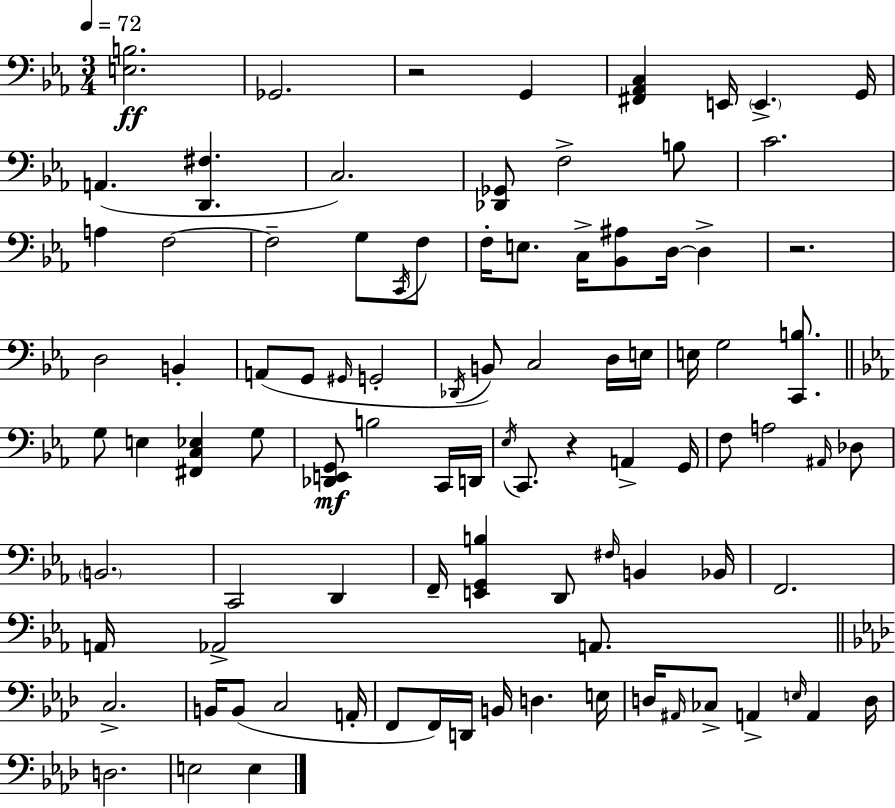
{
  \clef bass
  \numericTimeSignature
  \time 3/4
  \key ees \major
  \tempo 4 = 72
  <e b>2.\ff | ges,2. | r2 g,4 | <fis, aes, c>4 e,16 \parenthesize e,4.-> g,16 | \break a,4.( <d, fis>4. | c2.) | <des, ges,>8 f2-> b8 | c'2. | \break a4 f2~ | f2-- g8 \acciaccatura { c,16 } f8 | f16-. e8. c16-> <bes, ais>8 d16~ d4-> | r2. | \break d2 b,4-. | a,8( g,8 \grace { gis,16 } g,2-. | \acciaccatura { des,16 } b,8) c2 d16 e16 | e16 g2 <c, b>8. | \break \bar "||" \break \key ees \major g8 e4 <fis, c ees>4 g8 | <des, e, g,>8\mf b2 c,16 d,16 | \acciaccatura { ees16 } c,8. r4 a,4-> g,16 | f8 a2 \grace { ais,16 } des8 | \break \parenthesize b,2. | c,2 d,4 | f,16-- <e, g, b>4 d,8 \grace { fis16 } b,4 bes,16 | f,2. | \break a,16 aes,2-> a,8. | \bar "||" \break \key aes \major c2.-> | b,16 b,8( c2 a,16-. | f,8 f,16) d,16 b,16 d4. e16 | d16 \grace { ais,16 } ces8-> a,4-> \grace { e16 } a,4 d16 | \break d2. | e2 e4 | \bar "|."
}